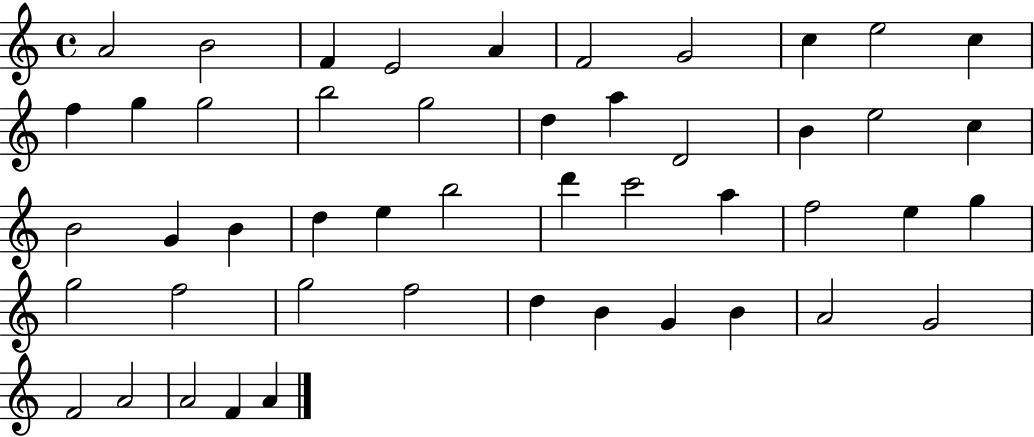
{
  \clef treble
  \time 4/4
  \defaultTimeSignature
  \key c \major
  a'2 b'2 | f'4 e'2 a'4 | f'2 g'2 | c''4 e''2 c''4 | \break f''4 g''4 g''2 | b''2 g''2 | d''4 a''4 d'2 | b'4 e''2 c''4 | \break b'2 g'4 b'4 | d''4 e''4 b''2 | d'''4 c'''2 a''4 | f''2 e''4 g''4 | \break g''2 f''2 | g''2 f''2 | d''4 b'4 g'4 b'4 | a'2 g'2 | \break f'2 a'2 | a'2 f'4 a'4 | \bar "|."
}